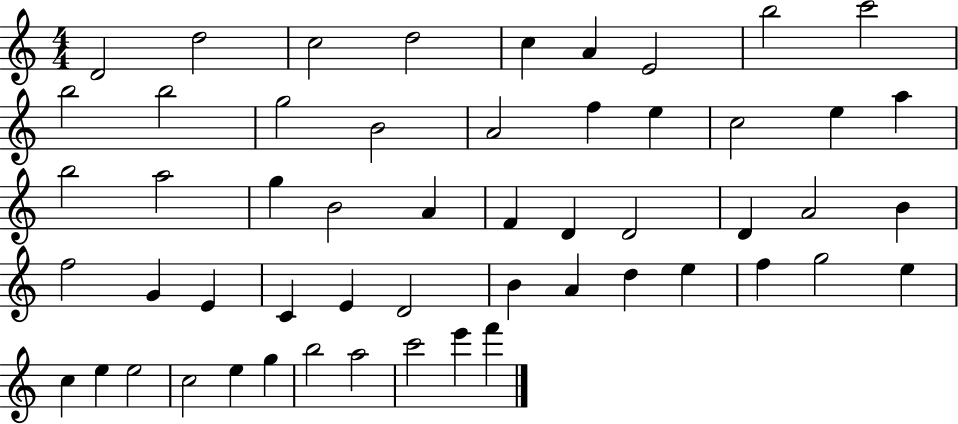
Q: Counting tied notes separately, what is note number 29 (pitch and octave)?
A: A4